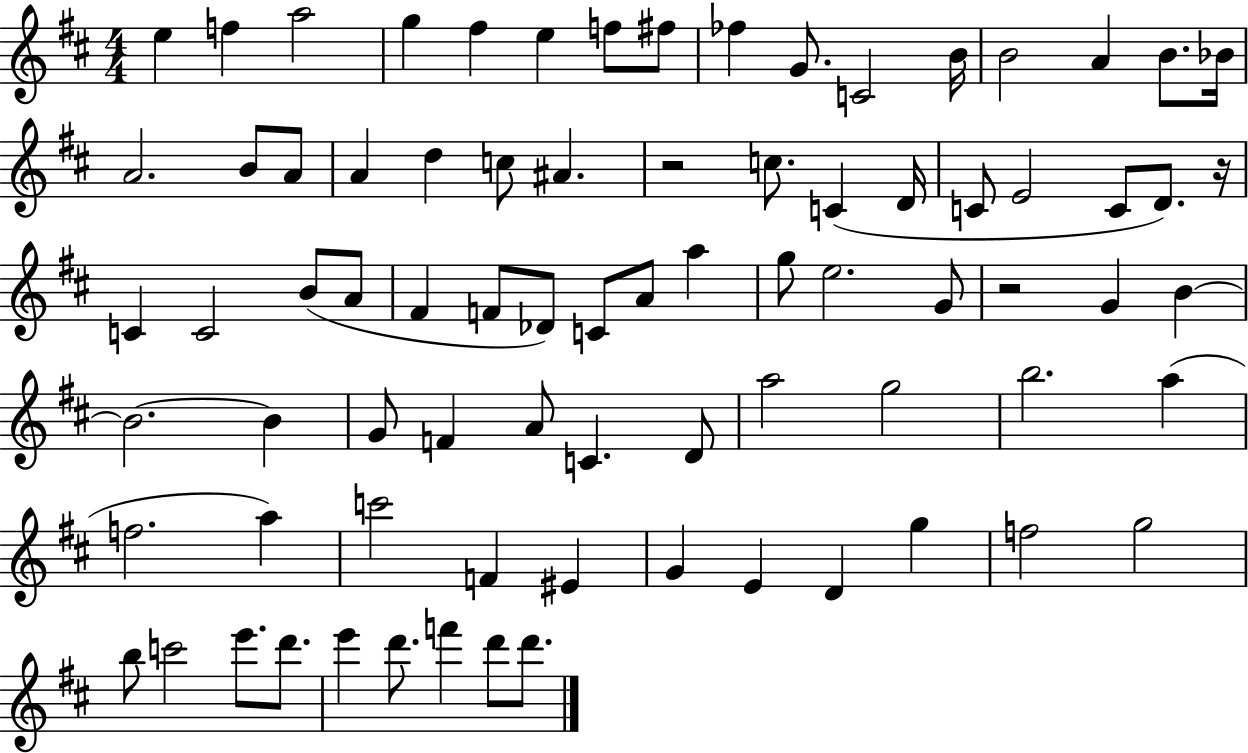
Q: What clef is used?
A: treble